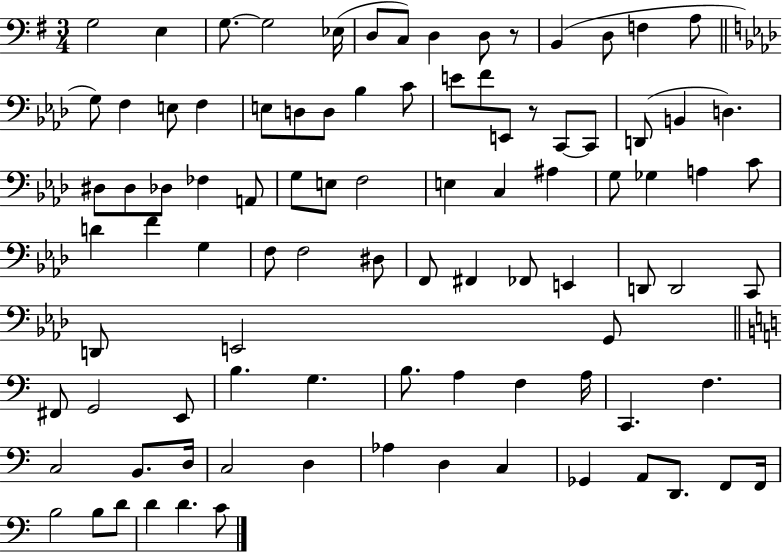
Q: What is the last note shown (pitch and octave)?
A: C4